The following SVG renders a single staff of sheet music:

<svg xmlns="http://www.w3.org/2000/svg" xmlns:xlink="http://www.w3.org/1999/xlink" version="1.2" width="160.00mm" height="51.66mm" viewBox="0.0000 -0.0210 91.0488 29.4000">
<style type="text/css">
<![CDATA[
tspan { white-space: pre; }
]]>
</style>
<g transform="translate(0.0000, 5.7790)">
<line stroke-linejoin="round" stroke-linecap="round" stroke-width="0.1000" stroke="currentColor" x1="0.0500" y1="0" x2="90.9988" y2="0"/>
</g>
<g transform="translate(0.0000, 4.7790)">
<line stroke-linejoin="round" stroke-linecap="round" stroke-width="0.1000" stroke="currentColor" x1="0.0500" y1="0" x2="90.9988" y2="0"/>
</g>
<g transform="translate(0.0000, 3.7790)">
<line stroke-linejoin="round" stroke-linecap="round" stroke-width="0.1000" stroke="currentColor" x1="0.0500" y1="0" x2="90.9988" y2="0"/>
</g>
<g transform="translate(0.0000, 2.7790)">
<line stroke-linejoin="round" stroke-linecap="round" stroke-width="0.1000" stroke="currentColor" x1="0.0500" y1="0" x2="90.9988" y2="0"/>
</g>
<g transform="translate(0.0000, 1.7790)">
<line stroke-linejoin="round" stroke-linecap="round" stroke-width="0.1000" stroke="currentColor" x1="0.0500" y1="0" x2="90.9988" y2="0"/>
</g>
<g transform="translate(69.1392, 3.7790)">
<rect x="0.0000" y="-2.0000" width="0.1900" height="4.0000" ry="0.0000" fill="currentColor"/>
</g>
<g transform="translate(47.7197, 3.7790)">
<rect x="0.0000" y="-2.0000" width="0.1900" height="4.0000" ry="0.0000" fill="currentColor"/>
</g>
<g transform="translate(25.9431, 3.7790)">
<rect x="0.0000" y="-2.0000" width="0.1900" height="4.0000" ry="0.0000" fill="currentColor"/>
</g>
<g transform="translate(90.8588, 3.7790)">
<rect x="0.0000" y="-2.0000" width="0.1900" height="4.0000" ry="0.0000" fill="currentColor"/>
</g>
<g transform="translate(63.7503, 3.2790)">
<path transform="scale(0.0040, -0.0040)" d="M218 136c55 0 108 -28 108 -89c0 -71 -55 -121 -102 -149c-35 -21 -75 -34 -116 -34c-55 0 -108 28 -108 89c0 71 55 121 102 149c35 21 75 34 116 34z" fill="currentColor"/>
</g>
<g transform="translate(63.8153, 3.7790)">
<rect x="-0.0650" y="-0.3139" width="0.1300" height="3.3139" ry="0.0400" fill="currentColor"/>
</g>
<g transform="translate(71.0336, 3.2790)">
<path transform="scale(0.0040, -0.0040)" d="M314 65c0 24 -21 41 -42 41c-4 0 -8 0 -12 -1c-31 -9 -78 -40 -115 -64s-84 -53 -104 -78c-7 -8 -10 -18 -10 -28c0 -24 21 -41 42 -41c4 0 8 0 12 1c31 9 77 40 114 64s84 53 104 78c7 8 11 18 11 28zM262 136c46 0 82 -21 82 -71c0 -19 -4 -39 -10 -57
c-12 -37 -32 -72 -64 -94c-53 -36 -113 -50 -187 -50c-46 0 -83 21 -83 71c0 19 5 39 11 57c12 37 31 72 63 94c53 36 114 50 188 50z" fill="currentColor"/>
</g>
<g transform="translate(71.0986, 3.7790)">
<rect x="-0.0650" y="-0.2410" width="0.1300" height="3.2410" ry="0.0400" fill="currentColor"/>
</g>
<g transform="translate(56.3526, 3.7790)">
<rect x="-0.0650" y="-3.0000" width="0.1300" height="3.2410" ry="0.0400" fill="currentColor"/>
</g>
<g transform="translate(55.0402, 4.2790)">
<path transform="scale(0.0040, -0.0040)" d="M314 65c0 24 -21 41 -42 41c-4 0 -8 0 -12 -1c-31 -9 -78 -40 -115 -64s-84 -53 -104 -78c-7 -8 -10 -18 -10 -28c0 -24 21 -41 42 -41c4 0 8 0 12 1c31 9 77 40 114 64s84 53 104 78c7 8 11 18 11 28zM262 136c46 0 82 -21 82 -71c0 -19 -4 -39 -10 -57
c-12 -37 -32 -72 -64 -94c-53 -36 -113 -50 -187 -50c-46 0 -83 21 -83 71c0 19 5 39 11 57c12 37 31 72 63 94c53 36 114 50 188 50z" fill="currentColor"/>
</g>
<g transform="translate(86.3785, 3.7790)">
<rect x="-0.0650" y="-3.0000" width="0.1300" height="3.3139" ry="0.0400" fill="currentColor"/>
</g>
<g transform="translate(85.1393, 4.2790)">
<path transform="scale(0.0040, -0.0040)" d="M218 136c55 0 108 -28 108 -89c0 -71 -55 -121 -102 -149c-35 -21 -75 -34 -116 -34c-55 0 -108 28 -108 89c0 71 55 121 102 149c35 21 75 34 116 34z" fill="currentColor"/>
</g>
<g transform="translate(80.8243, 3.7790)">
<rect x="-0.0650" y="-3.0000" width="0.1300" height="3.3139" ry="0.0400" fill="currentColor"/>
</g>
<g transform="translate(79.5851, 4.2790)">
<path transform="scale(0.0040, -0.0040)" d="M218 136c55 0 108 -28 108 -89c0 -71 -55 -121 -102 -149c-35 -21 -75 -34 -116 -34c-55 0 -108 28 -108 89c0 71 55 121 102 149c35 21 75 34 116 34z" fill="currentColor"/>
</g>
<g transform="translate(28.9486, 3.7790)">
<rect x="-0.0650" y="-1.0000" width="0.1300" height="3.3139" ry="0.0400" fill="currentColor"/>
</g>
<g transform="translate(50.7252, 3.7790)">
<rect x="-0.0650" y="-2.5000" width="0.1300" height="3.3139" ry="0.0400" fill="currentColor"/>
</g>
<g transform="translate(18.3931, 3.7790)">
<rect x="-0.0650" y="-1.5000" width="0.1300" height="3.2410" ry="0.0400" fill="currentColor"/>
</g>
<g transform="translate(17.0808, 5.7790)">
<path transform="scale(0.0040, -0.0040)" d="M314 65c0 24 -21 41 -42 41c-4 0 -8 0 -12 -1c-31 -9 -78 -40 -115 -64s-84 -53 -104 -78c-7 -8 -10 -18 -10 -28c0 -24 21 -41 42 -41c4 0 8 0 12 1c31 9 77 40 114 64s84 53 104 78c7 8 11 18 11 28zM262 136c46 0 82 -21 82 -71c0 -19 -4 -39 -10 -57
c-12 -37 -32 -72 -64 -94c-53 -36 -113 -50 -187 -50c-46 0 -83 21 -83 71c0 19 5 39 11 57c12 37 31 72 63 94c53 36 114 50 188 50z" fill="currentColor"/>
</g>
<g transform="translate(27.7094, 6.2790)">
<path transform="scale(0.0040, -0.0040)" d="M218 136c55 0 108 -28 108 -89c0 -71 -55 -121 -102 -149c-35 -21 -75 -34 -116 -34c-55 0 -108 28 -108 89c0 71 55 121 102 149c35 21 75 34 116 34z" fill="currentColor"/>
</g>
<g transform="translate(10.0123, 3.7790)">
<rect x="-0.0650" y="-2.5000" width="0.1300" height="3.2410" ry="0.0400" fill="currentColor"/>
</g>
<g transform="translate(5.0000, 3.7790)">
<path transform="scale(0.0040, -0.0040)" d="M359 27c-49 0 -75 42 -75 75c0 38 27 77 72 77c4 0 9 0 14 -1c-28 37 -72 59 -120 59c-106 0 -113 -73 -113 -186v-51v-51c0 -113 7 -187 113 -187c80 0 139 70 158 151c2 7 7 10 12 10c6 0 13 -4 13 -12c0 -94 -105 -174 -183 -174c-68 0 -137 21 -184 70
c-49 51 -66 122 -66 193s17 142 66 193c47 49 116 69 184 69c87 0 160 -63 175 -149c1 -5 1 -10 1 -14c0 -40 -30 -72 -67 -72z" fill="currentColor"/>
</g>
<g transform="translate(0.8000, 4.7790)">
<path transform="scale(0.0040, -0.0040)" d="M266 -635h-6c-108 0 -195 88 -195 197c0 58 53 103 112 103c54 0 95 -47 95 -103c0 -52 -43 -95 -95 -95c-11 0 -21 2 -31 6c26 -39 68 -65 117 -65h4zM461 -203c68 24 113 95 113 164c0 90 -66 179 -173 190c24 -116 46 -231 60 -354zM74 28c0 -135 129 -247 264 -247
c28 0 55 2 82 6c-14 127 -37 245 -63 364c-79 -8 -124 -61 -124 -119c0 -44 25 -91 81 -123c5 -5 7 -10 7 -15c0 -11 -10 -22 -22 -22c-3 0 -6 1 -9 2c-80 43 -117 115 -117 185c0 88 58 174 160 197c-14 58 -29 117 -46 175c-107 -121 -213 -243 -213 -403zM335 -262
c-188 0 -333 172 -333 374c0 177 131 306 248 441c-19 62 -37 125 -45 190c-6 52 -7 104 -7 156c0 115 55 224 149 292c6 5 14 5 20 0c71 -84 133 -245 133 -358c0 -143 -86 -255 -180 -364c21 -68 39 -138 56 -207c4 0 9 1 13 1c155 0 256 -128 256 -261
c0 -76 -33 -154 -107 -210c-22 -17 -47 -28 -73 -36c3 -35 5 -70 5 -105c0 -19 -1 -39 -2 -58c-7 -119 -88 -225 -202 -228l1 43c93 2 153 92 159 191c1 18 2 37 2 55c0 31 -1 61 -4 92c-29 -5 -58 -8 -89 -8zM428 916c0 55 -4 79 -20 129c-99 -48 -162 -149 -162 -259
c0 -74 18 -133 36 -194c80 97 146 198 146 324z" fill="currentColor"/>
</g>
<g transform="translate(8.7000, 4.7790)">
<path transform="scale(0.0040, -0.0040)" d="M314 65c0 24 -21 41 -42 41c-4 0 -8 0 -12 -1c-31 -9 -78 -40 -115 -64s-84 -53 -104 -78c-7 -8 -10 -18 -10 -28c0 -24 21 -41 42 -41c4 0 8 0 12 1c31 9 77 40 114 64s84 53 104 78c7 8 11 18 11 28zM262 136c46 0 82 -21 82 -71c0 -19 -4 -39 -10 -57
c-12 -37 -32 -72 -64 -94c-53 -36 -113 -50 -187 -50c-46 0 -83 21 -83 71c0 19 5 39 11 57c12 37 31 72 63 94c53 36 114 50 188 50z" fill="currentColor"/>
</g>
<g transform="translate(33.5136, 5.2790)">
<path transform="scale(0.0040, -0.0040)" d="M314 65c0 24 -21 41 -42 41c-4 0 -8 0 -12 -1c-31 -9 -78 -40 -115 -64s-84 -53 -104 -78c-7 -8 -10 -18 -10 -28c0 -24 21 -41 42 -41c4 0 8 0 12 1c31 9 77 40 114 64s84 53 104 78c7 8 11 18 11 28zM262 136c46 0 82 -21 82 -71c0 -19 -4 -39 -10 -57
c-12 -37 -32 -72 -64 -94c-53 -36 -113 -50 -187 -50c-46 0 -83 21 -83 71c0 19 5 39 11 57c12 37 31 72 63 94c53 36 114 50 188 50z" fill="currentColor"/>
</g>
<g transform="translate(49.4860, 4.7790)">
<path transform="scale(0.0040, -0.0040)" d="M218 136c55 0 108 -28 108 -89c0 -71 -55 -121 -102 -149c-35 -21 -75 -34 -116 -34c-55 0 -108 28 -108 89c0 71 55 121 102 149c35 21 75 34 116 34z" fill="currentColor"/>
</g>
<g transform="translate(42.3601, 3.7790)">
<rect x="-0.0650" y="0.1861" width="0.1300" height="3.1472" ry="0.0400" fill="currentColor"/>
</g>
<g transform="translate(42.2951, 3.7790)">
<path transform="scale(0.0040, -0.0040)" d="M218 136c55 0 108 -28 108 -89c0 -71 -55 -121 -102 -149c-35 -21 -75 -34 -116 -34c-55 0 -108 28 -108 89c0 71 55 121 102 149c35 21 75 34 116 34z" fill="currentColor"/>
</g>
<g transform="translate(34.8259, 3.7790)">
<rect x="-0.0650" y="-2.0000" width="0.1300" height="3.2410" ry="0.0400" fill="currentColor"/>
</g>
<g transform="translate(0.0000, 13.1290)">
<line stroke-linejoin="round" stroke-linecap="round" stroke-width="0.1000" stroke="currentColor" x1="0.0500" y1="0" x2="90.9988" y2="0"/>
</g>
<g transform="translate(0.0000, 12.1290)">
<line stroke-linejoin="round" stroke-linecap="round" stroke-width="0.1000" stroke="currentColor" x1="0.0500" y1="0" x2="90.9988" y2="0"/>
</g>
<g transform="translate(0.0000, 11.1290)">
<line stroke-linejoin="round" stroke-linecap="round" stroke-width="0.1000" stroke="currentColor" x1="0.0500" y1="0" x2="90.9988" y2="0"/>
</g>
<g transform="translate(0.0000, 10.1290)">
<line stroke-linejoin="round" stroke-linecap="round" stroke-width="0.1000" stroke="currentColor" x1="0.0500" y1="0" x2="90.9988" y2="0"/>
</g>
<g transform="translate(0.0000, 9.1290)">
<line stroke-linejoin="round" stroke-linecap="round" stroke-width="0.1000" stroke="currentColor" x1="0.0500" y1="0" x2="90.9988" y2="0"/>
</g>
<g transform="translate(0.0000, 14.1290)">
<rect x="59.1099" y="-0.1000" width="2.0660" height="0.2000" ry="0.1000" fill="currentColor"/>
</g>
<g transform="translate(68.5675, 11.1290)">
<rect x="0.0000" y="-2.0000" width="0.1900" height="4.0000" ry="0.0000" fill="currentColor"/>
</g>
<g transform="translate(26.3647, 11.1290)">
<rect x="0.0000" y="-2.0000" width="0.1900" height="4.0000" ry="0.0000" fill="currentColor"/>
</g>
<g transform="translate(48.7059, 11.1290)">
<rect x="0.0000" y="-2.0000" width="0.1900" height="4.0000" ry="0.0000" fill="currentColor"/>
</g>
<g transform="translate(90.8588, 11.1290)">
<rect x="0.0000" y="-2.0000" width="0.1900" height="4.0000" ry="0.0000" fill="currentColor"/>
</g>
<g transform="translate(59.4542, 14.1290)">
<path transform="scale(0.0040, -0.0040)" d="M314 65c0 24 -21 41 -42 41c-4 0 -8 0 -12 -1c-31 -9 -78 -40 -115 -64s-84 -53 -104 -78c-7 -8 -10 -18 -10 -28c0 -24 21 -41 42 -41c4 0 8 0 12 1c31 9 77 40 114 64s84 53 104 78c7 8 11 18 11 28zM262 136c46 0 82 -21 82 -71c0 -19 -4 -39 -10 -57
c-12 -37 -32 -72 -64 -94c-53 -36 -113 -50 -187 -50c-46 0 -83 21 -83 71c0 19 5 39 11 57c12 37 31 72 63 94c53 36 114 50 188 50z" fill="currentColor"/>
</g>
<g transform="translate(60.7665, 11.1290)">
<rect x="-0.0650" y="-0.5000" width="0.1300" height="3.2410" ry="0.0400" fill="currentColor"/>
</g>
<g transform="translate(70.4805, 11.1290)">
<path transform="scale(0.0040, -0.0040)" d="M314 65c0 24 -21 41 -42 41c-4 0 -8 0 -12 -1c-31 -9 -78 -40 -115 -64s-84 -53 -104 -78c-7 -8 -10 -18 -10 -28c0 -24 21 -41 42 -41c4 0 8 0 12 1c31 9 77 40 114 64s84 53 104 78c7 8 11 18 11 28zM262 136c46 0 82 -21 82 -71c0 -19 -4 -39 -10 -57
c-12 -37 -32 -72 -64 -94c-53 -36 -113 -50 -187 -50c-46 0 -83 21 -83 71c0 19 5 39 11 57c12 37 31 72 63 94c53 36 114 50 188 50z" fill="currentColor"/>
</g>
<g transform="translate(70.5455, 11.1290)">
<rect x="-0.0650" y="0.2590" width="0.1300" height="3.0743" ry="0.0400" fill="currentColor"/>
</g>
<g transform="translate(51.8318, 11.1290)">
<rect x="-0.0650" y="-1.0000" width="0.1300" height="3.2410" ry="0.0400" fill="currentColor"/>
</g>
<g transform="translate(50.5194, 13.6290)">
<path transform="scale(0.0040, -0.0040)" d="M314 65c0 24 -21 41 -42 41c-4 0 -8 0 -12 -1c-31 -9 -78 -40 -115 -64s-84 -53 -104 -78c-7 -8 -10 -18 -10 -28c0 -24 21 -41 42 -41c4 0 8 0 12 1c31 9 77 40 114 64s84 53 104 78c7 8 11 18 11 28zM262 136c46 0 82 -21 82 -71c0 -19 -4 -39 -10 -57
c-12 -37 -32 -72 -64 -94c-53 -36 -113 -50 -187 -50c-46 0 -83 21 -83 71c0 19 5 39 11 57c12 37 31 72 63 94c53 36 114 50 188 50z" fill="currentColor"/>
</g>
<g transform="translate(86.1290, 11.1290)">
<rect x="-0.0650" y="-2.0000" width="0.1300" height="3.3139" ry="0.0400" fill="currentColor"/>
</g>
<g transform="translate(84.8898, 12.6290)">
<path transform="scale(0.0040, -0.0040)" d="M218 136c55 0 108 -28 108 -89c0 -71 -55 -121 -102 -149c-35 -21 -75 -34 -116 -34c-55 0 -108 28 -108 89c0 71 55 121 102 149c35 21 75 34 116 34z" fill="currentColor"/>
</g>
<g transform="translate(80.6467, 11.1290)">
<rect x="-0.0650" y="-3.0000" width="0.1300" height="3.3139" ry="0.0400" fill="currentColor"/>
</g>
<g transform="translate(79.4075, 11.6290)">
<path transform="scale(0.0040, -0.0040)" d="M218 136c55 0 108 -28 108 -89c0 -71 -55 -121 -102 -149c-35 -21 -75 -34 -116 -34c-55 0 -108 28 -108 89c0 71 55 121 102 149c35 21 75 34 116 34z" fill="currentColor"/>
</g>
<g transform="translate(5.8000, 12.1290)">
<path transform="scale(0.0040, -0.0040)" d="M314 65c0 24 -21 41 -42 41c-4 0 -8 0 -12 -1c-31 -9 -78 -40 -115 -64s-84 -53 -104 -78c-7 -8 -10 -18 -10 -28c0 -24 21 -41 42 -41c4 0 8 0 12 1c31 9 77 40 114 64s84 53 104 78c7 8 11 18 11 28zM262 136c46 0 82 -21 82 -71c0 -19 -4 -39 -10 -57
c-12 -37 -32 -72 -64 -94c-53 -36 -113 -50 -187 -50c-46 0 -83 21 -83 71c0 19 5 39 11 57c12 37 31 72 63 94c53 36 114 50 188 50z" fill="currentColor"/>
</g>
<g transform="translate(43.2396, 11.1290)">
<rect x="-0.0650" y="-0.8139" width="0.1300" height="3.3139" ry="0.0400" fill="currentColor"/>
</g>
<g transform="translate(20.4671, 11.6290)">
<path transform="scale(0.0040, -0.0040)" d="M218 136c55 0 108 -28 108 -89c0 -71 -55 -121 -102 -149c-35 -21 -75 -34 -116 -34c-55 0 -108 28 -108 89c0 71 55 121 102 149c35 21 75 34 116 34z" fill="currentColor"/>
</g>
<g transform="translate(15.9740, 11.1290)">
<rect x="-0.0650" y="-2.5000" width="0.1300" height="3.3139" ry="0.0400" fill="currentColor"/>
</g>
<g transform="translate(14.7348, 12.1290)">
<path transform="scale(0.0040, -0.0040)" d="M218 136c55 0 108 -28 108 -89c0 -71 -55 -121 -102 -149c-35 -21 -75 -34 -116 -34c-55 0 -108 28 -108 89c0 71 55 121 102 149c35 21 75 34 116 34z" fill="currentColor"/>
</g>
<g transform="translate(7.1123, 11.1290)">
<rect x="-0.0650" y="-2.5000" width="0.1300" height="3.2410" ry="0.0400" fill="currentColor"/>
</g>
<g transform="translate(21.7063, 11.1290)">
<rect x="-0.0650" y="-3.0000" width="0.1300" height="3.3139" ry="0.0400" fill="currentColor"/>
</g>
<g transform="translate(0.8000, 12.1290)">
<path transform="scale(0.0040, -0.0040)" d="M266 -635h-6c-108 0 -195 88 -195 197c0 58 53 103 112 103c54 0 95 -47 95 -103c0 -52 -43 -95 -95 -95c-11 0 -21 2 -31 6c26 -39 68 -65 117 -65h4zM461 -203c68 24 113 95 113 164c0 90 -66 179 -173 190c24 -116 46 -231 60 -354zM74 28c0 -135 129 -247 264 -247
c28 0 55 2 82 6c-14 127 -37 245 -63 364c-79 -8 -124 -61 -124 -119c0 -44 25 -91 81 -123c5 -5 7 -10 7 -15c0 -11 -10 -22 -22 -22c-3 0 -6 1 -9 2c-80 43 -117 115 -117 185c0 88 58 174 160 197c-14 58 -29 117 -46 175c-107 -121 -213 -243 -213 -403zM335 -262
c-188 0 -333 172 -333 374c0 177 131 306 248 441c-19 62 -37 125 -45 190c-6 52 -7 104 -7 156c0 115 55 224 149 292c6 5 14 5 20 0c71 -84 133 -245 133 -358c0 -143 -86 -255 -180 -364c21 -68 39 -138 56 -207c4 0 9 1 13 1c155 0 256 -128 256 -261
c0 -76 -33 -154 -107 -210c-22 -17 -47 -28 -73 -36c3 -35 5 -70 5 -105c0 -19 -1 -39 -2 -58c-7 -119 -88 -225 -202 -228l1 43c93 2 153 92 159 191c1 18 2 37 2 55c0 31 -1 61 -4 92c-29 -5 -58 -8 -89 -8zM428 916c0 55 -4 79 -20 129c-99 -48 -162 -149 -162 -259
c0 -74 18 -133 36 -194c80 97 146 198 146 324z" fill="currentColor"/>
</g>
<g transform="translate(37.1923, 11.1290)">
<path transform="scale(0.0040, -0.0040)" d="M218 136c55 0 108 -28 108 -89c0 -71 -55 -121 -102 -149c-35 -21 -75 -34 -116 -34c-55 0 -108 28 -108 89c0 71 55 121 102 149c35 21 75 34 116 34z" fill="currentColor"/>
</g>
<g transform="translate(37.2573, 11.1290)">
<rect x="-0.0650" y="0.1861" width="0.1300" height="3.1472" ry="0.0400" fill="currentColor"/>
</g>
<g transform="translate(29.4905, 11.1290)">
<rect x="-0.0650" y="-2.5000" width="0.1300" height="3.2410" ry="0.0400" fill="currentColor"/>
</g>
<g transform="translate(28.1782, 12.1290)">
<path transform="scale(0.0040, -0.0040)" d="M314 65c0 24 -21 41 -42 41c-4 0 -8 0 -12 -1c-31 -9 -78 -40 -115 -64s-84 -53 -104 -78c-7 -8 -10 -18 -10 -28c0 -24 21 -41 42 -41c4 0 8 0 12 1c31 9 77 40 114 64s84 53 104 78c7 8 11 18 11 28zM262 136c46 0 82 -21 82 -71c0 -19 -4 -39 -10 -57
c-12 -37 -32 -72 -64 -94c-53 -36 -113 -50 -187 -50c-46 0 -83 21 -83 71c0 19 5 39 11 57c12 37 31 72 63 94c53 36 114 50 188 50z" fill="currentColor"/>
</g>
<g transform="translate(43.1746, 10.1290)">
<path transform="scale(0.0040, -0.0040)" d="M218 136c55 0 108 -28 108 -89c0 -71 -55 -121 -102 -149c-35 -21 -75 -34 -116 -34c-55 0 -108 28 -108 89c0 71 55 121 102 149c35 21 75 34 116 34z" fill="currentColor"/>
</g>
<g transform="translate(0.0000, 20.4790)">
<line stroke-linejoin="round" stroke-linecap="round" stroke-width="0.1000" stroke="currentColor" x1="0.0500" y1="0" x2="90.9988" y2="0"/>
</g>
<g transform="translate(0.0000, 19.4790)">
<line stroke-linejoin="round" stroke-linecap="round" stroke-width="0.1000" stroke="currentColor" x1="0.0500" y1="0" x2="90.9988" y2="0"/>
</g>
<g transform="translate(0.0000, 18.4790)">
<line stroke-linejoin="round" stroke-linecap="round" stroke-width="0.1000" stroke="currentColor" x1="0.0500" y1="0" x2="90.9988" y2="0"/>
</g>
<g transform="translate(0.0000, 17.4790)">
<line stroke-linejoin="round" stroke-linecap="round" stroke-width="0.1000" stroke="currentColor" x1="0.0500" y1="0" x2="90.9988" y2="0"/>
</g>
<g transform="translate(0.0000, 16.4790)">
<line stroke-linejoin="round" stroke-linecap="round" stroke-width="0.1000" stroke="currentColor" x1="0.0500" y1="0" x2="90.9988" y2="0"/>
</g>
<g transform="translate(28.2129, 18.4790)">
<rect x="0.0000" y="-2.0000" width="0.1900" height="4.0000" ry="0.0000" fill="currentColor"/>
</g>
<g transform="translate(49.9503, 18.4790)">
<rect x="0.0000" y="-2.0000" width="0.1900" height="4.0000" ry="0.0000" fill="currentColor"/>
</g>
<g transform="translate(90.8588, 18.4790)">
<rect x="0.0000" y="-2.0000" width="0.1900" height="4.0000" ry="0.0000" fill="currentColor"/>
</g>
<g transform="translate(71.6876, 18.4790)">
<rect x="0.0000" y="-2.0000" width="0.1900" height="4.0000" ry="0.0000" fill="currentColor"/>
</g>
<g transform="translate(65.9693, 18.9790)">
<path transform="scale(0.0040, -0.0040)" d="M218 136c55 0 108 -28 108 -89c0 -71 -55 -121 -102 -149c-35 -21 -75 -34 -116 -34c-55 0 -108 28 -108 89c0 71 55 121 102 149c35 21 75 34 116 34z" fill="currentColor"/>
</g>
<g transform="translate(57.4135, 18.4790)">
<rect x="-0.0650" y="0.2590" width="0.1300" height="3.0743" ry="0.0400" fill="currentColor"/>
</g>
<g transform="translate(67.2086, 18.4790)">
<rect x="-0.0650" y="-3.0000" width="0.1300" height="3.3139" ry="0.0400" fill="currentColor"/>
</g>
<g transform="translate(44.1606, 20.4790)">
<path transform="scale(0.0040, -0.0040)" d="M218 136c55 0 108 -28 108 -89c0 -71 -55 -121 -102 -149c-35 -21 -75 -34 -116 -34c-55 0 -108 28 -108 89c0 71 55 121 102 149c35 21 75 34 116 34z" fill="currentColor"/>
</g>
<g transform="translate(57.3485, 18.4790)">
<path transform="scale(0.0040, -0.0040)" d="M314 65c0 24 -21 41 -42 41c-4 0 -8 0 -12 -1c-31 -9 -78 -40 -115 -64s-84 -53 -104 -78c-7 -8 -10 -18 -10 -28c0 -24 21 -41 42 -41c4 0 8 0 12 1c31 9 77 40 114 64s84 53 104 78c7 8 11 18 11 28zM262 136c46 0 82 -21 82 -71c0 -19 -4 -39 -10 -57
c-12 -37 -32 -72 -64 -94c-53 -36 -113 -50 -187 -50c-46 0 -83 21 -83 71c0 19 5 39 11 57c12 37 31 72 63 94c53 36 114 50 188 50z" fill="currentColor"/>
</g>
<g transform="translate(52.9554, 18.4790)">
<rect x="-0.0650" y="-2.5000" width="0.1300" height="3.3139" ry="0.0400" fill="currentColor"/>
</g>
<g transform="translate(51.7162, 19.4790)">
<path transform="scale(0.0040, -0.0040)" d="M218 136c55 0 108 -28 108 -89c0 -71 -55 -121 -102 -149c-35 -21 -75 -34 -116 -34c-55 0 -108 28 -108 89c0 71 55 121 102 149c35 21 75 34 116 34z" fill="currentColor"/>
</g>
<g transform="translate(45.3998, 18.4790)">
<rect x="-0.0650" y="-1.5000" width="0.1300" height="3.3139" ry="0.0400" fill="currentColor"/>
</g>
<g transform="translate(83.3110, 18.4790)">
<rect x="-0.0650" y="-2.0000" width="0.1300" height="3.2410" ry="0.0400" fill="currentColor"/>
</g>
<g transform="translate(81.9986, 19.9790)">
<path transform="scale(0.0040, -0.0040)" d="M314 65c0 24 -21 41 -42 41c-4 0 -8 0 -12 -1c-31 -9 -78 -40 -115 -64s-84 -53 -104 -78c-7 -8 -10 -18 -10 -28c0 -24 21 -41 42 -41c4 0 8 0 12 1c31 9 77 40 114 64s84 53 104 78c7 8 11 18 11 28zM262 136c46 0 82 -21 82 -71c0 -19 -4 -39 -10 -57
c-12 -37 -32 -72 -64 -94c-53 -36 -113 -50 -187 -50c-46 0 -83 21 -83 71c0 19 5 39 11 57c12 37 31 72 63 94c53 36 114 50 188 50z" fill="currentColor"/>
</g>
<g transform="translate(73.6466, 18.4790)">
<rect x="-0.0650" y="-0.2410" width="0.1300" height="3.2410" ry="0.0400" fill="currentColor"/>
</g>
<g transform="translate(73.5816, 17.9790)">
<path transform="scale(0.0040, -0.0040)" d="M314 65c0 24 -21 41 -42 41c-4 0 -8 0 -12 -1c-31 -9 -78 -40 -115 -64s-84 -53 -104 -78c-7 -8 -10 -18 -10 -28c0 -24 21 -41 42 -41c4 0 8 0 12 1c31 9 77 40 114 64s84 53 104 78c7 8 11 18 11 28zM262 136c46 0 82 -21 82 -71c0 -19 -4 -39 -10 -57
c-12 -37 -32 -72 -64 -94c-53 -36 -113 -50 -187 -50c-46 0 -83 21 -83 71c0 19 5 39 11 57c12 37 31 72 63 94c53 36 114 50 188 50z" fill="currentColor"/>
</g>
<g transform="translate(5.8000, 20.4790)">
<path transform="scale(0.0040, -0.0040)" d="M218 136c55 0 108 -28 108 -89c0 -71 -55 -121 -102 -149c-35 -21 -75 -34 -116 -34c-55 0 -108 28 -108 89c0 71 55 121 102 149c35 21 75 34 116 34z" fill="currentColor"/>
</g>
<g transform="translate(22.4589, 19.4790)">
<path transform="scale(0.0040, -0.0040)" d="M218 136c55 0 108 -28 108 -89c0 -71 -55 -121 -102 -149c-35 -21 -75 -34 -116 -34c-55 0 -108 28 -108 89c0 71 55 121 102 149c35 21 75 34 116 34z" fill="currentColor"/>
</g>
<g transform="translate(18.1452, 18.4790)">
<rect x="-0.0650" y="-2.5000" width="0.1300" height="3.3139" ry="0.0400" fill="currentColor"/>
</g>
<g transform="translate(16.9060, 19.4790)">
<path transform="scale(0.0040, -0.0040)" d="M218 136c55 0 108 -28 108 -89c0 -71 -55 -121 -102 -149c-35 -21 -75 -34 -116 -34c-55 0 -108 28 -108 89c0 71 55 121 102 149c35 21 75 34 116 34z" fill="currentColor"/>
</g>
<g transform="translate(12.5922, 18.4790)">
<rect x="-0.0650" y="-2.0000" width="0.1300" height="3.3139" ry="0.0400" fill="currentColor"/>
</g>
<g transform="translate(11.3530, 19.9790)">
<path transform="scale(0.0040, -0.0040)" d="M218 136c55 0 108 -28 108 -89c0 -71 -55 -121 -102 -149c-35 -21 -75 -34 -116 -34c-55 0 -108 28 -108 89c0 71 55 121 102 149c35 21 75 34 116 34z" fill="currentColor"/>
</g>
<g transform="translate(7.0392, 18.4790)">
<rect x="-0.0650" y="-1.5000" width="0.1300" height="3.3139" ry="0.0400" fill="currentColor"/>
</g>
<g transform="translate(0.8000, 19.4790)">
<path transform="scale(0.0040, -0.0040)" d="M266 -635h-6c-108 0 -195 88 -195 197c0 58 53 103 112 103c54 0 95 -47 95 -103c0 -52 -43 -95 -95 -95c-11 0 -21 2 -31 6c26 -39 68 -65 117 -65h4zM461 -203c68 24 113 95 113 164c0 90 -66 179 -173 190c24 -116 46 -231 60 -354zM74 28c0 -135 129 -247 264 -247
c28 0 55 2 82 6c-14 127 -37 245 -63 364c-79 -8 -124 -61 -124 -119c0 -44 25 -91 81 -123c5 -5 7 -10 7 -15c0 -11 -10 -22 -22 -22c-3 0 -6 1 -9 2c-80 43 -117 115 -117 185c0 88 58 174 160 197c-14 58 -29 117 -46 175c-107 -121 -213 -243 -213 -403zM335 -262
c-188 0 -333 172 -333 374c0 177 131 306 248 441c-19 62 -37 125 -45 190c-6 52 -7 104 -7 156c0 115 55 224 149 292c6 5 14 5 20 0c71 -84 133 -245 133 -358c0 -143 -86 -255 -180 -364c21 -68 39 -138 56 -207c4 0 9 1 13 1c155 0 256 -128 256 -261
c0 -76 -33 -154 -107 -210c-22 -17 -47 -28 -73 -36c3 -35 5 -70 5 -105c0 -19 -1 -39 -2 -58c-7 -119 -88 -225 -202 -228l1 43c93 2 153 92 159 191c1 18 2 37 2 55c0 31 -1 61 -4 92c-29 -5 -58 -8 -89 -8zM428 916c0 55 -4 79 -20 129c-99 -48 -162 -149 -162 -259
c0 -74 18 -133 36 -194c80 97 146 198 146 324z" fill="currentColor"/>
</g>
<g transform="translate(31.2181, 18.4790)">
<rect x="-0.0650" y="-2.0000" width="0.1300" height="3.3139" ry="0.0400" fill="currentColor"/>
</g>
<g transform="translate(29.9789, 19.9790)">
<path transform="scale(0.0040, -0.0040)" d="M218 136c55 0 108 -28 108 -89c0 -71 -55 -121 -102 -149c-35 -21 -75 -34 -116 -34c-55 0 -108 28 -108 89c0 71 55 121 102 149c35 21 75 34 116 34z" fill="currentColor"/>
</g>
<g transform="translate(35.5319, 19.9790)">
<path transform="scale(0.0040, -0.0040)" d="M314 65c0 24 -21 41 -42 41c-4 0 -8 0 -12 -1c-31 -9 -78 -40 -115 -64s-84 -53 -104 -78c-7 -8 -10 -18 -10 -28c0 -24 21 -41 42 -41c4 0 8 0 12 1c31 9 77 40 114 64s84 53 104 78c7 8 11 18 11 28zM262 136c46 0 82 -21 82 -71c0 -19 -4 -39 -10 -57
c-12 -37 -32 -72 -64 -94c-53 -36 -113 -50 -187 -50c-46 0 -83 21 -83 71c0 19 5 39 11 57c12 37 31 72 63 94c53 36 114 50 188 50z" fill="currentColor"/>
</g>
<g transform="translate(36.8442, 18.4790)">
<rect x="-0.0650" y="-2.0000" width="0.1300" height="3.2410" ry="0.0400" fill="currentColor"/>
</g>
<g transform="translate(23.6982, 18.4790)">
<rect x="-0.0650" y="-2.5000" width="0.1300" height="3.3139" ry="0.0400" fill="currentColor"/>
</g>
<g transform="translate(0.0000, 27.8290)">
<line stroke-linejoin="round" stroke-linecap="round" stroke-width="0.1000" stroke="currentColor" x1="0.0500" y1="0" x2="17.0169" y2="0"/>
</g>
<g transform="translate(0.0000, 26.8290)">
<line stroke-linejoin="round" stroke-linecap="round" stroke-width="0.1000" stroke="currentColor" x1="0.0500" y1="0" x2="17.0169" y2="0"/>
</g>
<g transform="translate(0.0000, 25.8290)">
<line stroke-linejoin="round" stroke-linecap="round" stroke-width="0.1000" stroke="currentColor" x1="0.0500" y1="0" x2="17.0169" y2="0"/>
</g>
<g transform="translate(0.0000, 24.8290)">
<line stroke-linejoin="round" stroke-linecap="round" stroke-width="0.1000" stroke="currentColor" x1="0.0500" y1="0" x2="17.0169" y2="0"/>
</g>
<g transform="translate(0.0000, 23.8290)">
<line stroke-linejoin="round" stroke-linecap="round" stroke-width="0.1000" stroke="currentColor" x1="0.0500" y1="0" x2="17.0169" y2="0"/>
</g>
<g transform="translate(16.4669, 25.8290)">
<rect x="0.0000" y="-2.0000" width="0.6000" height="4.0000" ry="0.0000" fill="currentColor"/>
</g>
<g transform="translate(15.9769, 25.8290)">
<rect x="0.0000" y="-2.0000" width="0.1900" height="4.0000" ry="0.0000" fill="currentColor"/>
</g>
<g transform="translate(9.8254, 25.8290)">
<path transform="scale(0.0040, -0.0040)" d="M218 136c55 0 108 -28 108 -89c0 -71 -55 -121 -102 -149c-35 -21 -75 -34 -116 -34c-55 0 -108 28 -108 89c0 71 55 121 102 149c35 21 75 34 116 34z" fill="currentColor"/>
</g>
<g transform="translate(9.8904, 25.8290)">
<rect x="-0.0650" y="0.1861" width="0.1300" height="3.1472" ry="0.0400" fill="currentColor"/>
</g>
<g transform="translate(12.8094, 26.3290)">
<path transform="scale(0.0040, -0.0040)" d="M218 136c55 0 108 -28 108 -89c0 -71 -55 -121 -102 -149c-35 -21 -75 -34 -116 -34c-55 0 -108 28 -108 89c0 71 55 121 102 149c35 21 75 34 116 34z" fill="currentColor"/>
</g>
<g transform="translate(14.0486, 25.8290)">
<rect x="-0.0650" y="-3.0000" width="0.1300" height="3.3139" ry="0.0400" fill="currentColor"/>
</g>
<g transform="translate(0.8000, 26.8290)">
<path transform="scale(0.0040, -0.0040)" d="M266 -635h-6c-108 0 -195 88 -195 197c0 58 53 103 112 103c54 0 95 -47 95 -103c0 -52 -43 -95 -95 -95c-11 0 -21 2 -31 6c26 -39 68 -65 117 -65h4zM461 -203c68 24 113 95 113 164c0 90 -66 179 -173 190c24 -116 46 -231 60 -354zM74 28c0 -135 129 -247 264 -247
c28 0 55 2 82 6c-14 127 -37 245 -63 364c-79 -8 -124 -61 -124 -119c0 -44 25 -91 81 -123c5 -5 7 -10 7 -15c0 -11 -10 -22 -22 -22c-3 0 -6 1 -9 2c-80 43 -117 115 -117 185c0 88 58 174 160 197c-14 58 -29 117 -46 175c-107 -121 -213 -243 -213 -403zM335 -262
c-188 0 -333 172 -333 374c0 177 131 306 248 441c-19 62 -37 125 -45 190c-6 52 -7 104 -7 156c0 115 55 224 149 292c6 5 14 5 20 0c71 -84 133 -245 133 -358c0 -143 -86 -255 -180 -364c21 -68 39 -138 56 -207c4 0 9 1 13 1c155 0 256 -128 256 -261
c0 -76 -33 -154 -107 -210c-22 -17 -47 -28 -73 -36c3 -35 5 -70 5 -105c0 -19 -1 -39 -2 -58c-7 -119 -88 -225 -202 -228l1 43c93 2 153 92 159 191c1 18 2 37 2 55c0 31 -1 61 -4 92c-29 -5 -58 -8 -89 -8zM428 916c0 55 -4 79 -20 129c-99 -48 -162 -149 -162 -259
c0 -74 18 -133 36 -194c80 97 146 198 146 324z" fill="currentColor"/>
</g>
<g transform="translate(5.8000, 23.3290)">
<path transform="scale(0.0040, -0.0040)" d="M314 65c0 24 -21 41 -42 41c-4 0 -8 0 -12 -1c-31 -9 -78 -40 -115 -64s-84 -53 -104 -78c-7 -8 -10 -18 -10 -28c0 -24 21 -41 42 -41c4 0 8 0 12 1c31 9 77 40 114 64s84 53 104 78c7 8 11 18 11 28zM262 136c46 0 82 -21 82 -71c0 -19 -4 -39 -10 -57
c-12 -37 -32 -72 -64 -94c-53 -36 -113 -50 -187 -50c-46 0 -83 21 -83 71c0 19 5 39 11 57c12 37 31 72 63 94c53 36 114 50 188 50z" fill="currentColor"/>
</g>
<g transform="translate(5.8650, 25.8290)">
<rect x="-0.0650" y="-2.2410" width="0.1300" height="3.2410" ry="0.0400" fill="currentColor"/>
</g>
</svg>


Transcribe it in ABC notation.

X:1
T:
M:C
L:1/8
K:C
G4 E4 | D2 F4 B2 | G2 A4 c2 | c4 A2 A2 |
G4 G2 A2 | G4 B2 d2 | D4 C4 | B4 A2 F2 |
E2 F2 G2 G2 | F2 F4 E2 | G2 B4 A2 | c4 F4 |
g4 B2 A2 |]